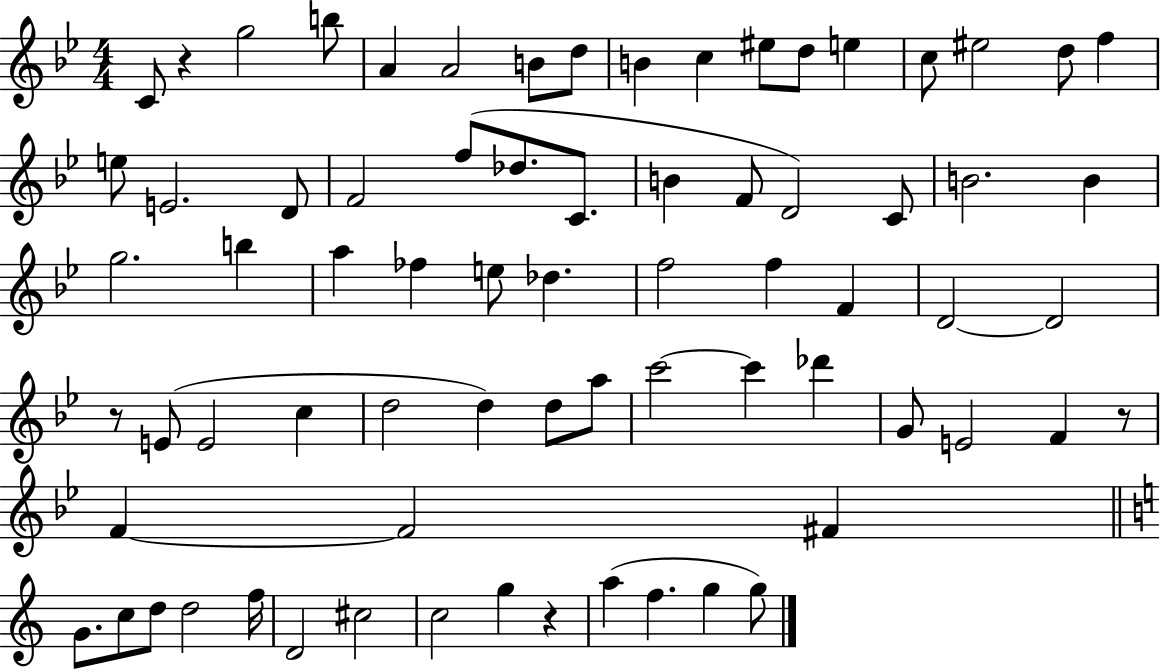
C4/e R/q G5/h B5/e A4/q A4/h B4/e D5/e B4/q C5/q E#5/e D5/e E5/q C5/e E#5/h D5/e F5/q E5/e E4/h. D4/e F4/h F5/e Db5/e. C4/e. B4/q F4/e D4/h C4/e B4/h. B4/q G5/h. B5/q A5/q Fb5/q E5/e Db5/q. F5/h F5/q F4/q D4/h D4/h R/e E4/e E4/h C5/q D5/h D5/q D5/e A5/e C6/h C6/q Db6/q G4/e E4/h F4/q R/e F4/q F4/h F#4/q G4/e. C5/e D5/e D5/h F5/s D4/h C#5/h C5/h G5/q R/q A5/q F5/q. G5/q G5/e